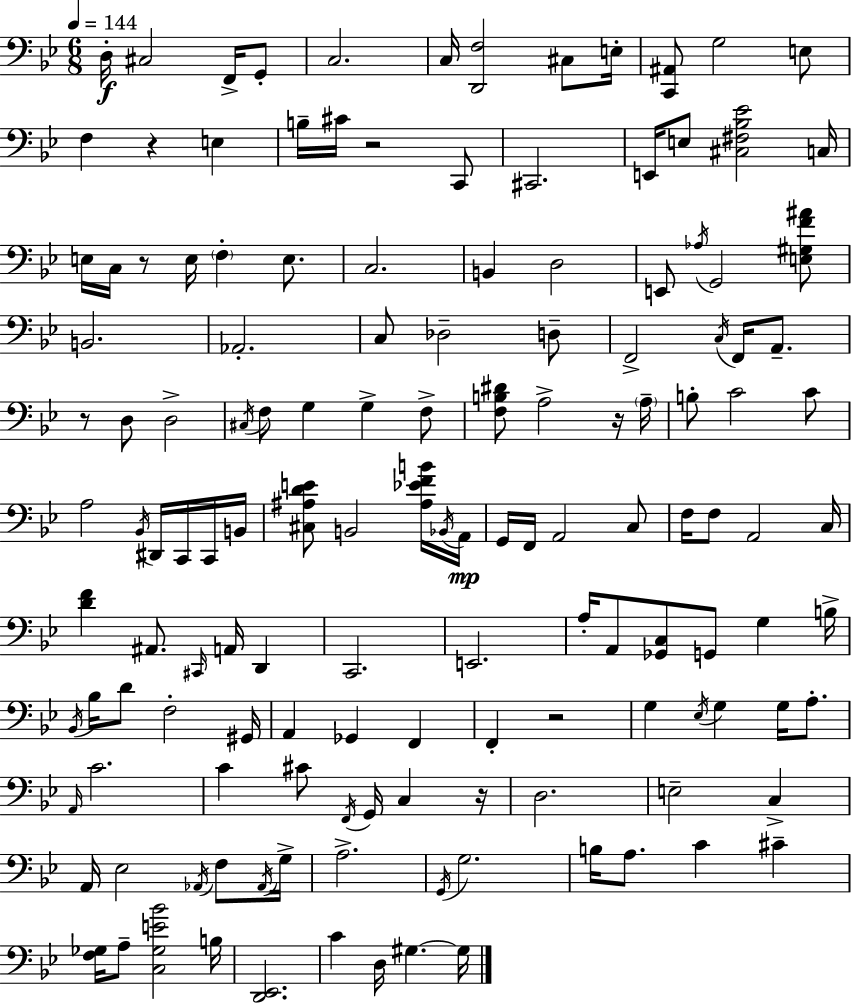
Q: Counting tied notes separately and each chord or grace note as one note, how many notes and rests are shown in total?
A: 141